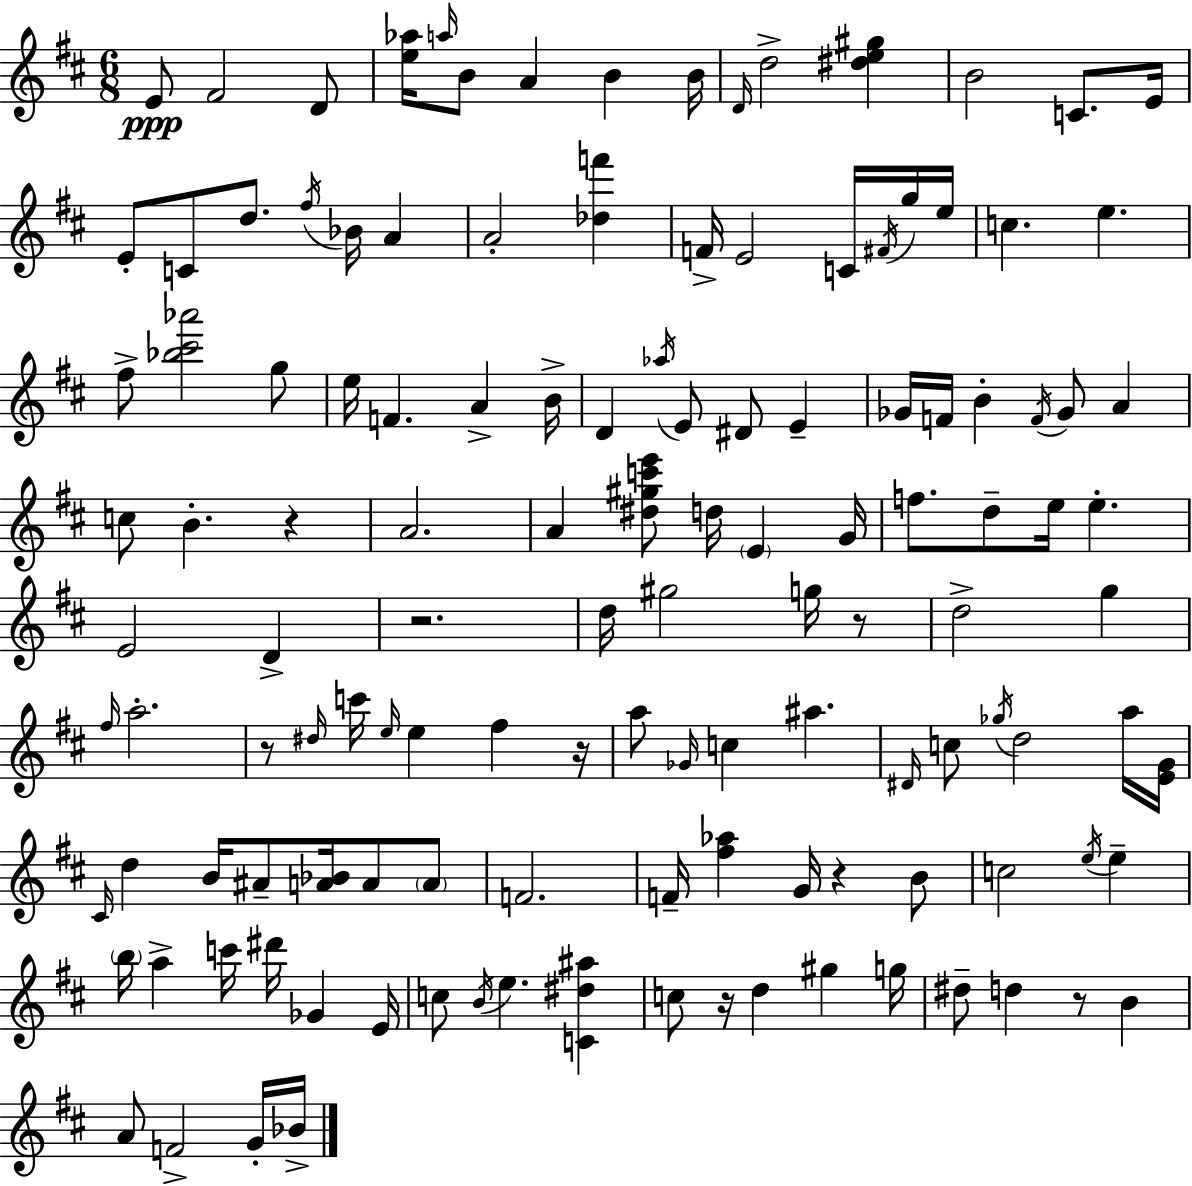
{
  \clef treble
  \numericTimeSignature
  \time 6/8
  \key d \major
  e'8\ppp fis'2 d'8 | <e'' aes''>16 \grace { a''16 } b'8 a'4 b'4 b'16 | \grace { d'16 } d''2-> <dis'' e'' gis''>4 | b'2 c'8. e'16 | \break e'8-. c'8 d''8. \acciaccatura { fis''16 } bes'16 a'4 | a'2-. <des'' f'''>4 | f'16-> e'2 c'16 \acciaccatura { fis'16 } g''16 e''16 | c''4. e''4. | \break fis''8-> <bes'' cis''' aes'''>2 g''8 | e''16 f'4. a'4-> b'16-> | d'4 \acciaccatura { aes''16 } e'8 dis'8 e'4-- | ges'16 f'16 b'4-. \acciaccatura { f'16 } ges'8 a'4 | \break c''8 b'4.-. r4 | a'2. | a'4 <dis'' gis'' c''' e'''>8 d''16 \parenthesize e'4 g'16 | f''8. d''8-- e''16 e''4.-. | \break e'2 d'4-> | r2. | d''16 gis''2 g''16 r8 | d''2-> g''4 | \break \grace { fis''16 } a''2.-. | r8 \grace { dis''16 } c'''16 \grace { e''16 } e''4 fis''4 r16 | a''8 \grace { ges'16 } c''4 ais''4. | \grace { dis'16 } c''8 \acciaccatura { ges''16 } d''2 a''16 <e' g'>16 | \break \grace { cis'16 } d''4 b'16 ais'8-- <a' bes'>16 a'8 \parenthesize a'8 | f'2. | f'16-- <fis'' aes''>4 g'16 r4 b'8 | c''2 \acciaccatura { e''16 } e''4-- | \break \parenthesize b''16 a''4-> c'''16 dis'''16 ges'4 e'16 | c''8 \acciaccatura { b'16 } e''4. <c' dis'' ais''>4 | c''8 r16 d''4 gis''4 g''16 | dis''8-- d''4 r8 b'4 | \break a'8 f'2-> g'16-. bes'16-> | \bar "|."
}